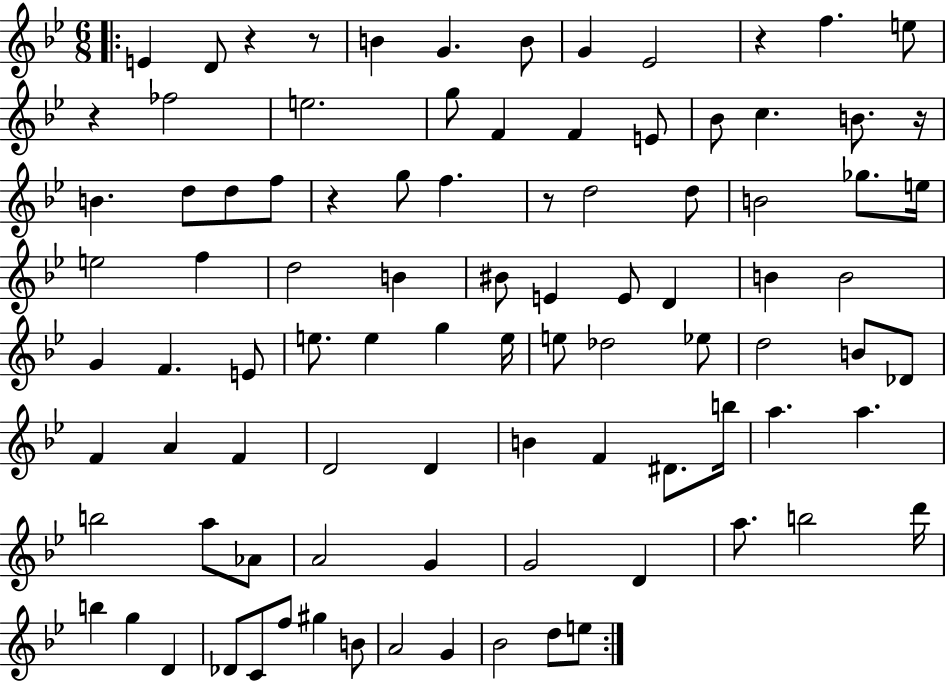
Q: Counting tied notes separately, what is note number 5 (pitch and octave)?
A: B4